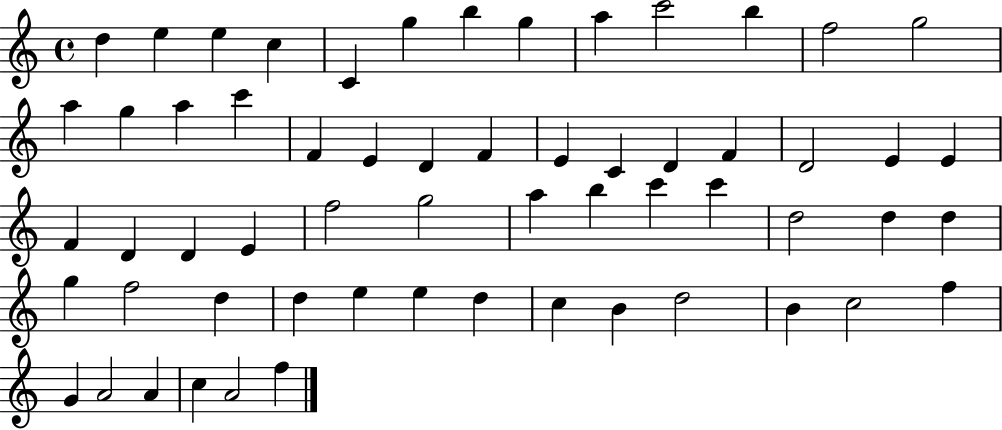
{
  \clef treble
  \time 4/4
  \defaultTimeSignature
  \key c \major
  d''4 e''4 e''4 c''4 | c'4 g''4 b''4 g''4 | a''4 c'''2 b''4 | f''2 g''2 | \break a''4 g''4 a''4 c'''4 | f'4 e'4 d'4 f'4 | e'4 c'4 d'4 f'4 | d'2 e'4 e'4 | \break f'4 d'4 d'4 e'4 | f''2 g''2 | a''4 b''4 c'''4 c'''4 | d''2 d''4 d''4 | \break g''4 f''2 d''4 | d''4 e''4 e''4 d''4 | c''4 b'4 d''2 | b'4 c''2 f''4 | \break g'4 a'2 a'4 | c''4 a'2 f''4 | \bar "|."
}